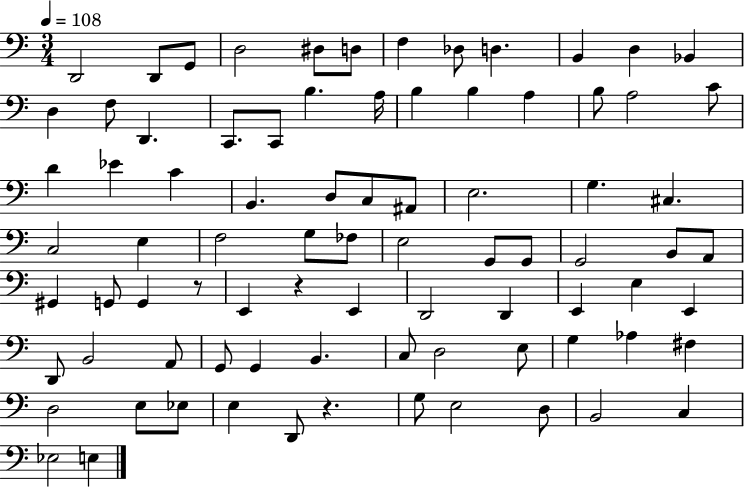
D2/h D2/e G2/e D3/h D#3/e D3/e F3/q Db3/e D3/q. B2/q D3/q Bb2/q D3/q F3/e D2/q. C2/e. C2/e B3/q. A3/s B3/q B3/q A3/q B3/e A3/h C4/e D4/q Eb4/q C4/q B2/q. D3/e C3/e A#2/e E3/h. G3/q. C#3/q. C3/h E3/q F3/h G3/e Fb3/e E3/h G2/e G2/e G2/h B2/e A2/e G#2/q G2/e G2/q R/e E2/q R/q E2/q D2/h D2/q E2/q E3/q E2/q D2/e B2/h A2/e G2/e G2/q B2/q. C3/e D3/h E3/e G3/q Ab3/q F#3/q D3/h E3/e Eb3/e E3/q D2/e R/q. G3/e E3/h D3/e B2/h C3/q Eb3/h E3/q